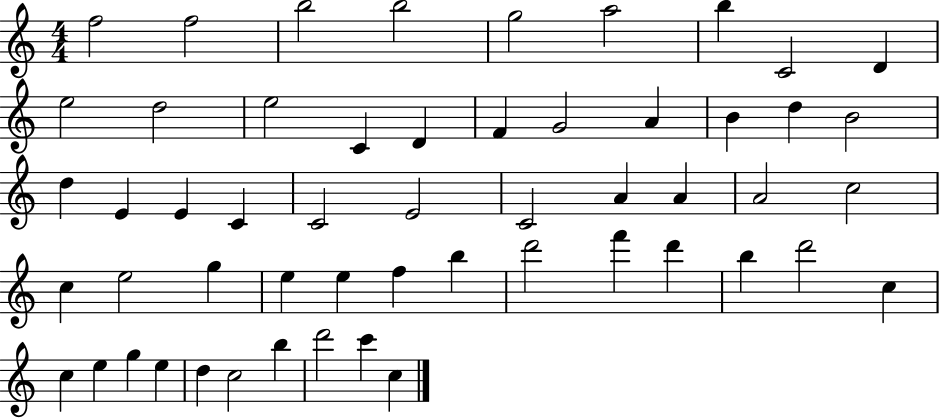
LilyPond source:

{
  \clef treble
  \numericTimeSignature
  \time 4/4
  \key c \major
  f''2 f''2 | b''2 b''2 | g''2 a''2 | b''4 c'2 d'4 | \break e''2 d''2 | e''2 c'4 d'4 | f'4 g'2 a'4 | b'4 d''4 b'2 | \break d''4 e'4 e'4 c'4 | c'2 e'2 | c'2 a'4 a'4 | a'2 c''2 | \break c''4 e''2 g''4 | e''4 e''4 f''4 b''4 | d'''2 f'''4 d'''4 | b''4 d'''2 c''4 | \break c''4 e''4 g''4 e''4 | d''4 c''2 b''4 | d'''2 c'''4 c''4 | \bar "|."
}